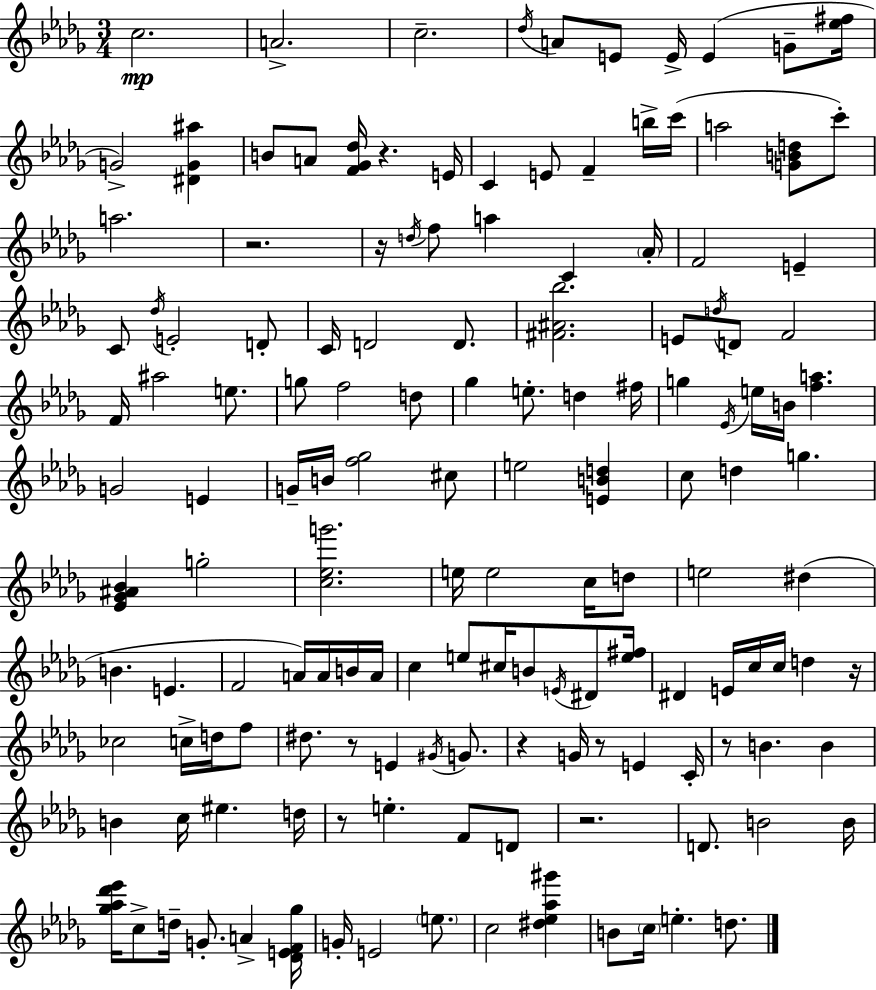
C5/h. A4/h. C5/h. {Db5/s} A4/e E4/e E4/s E4/q G4/e [Eb5,F#5]/s G4/h [D#4,G4,A#5]/q B4/e A4/e [F4,Gb4,Db5]/s R/q. E4/s C4/q E4/e F4/q B5/s C6/s A5/h [G4,B4,D5]/e C6/e A5/h. R/h. R/s {D5/s} F5/e A5/q C4/q Ab4/s F4/h E4/q C4/e {Db5/s} E4/h D4/e C4/s D4/h D4/e. [F#4,A#4,Bb5]/h. E4/e {D5/s} D4/e F4/h F4/s A#5/h E5/e. G5/e F5/h D5/e Gb5/q E5/e. D5/q F#5/s G5/q {Eb4/s} E5/s B4/s [F5,A5]/q. G4/h E4/q G4/s B4/s [F5,Gb5]/h C#5/e E5/h [E4,B4,D5]/q C5/e D5/q G5/q. [Eb4,Gb4,A#4,Bb4]/q G5/h [C5,Eb5,G6]/h. E5/s E5/h C5/s D5/e E5/h D#5/q B4/q. E4/q. F4/h A4/s A4/s B4/s A4/s C5/q E5/e C#5/s B4/e {E4/s} D#4/e [E5,F#5]/s D#4/q E4/s C5/s C5/s D5/q R/s Cb5/h C5/s D5/s F5/e D#5/e. R/e E4/q {G#4/s} G4/e. R/q G4/s R/e E4/q C4/s R/e B4/q. B4/q B4/q C5/s E#5/q. D5/s R/e E5/q. F4/e D4/e R/h. D4/e. B4/h B4/s [Gb5,Ab5,Db6,Eb6]/s C5/e D5/s G4/e. A4/q [Db4,E4,F4,Gb5]/s G4/s E4/h E5/e. C5/h [D#5,Eb5,Ab5,G#6]/q B4/e C5/s E5/q. D5/e.